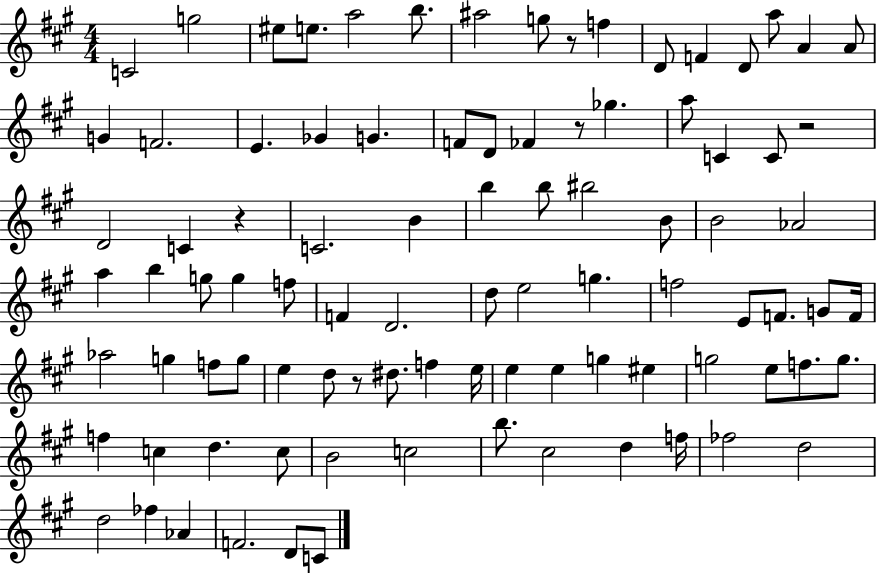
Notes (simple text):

C4/h G5/h E#5/e E5/e. A5/h B5/e. A#5/h G5/e R/e F5/q D4/e F4/q D4/e A5/e A4/q A4/e G4/q F4/h. E4/q. Gb4/q G4/q. F4/e D4/e Fb4/q R/e Gb5/q. A5/e C4/q C4/e R/h D4/h C4/q R/q C4/h. B4/q B5/q B5/e B#5/h B4/e B4/h Ab4/h A5/q B5/q G5/e G5/q F5/e F4/q D4/h. D5/e E5/h G5/q. F5/h E4/e F4/e. G4/e F4/s Ab5/h G5/q F5/e G5/e E5/q D5/e R/e D#5/e. F5/q E5/s E5/q E5/q G5/q E#5/q G5/h E5/e F5/e. G5/e. F5/q C5/q D5/q. C5/e B4/h C5/h B5/e. C#5/h D5/q F5/s Fb5/h D5/h D5/h Fb5/q Ab4/q F4/h. D4/e C4/e